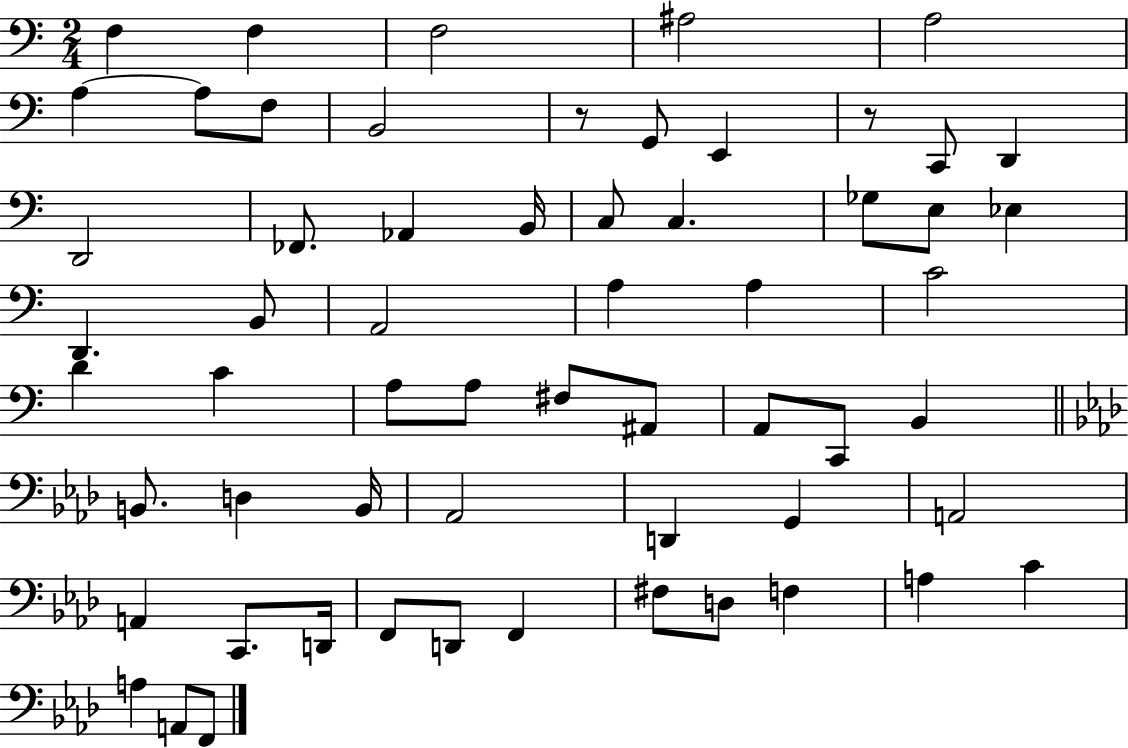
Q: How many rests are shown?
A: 2